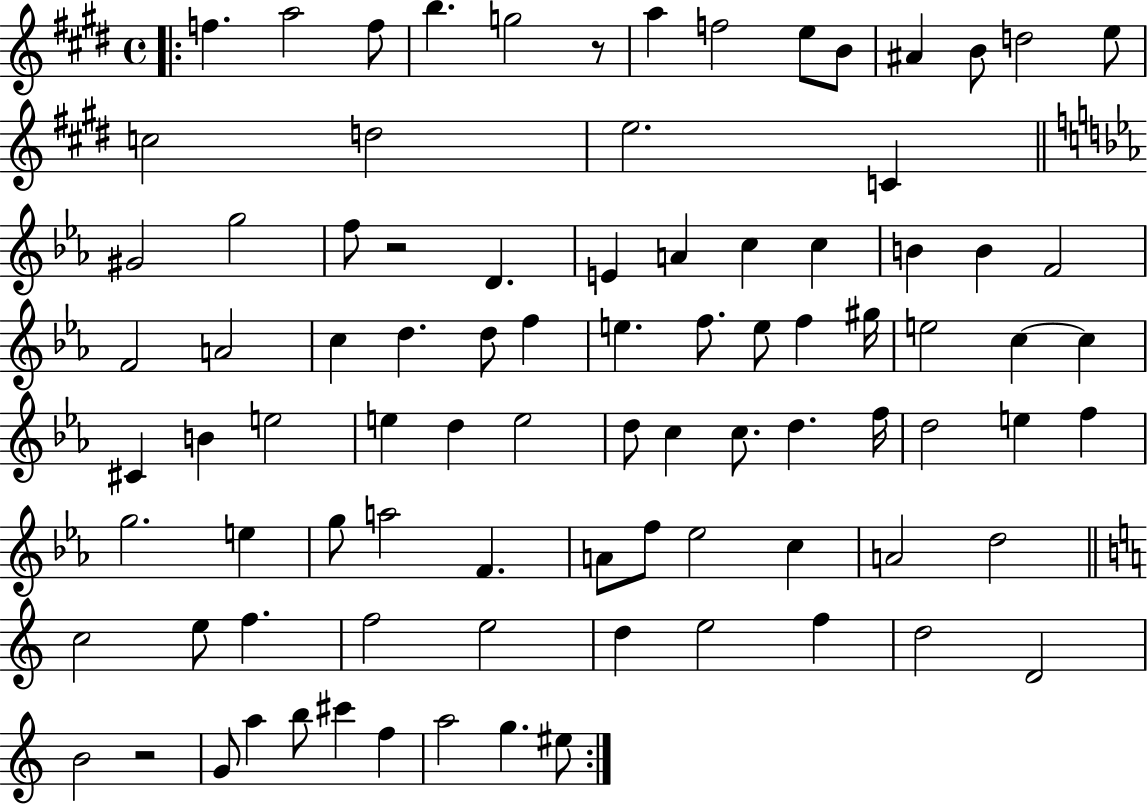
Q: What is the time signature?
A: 4/4